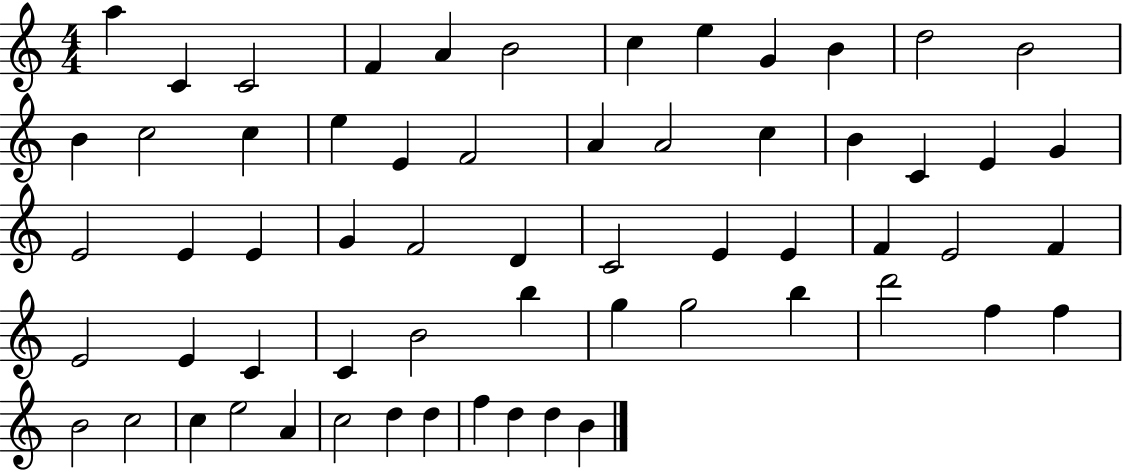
A5/q C4/q C4/h F4/q A4/q B4/h C5/q E5/q G4/q B4/q D5/h B4/h B4/q C5/h C5/q E5/q E4/q F4/h A4/q A4/h C5/q B4/q C4/q E4/q G4/q E4/h E4/q E4/q G4/q F4/h D4/q C4/h E4/q E4/q F4/q E4/h F4/q E4/h E4/q C4/q C4/q B4/h B5/q G5/q G5/h B5/q D6/h F5/q F5/q B4/h C5/h C5/q E5/h A4/q C5/h D5/q D5/q F5/q D5/q D5/q B4/q